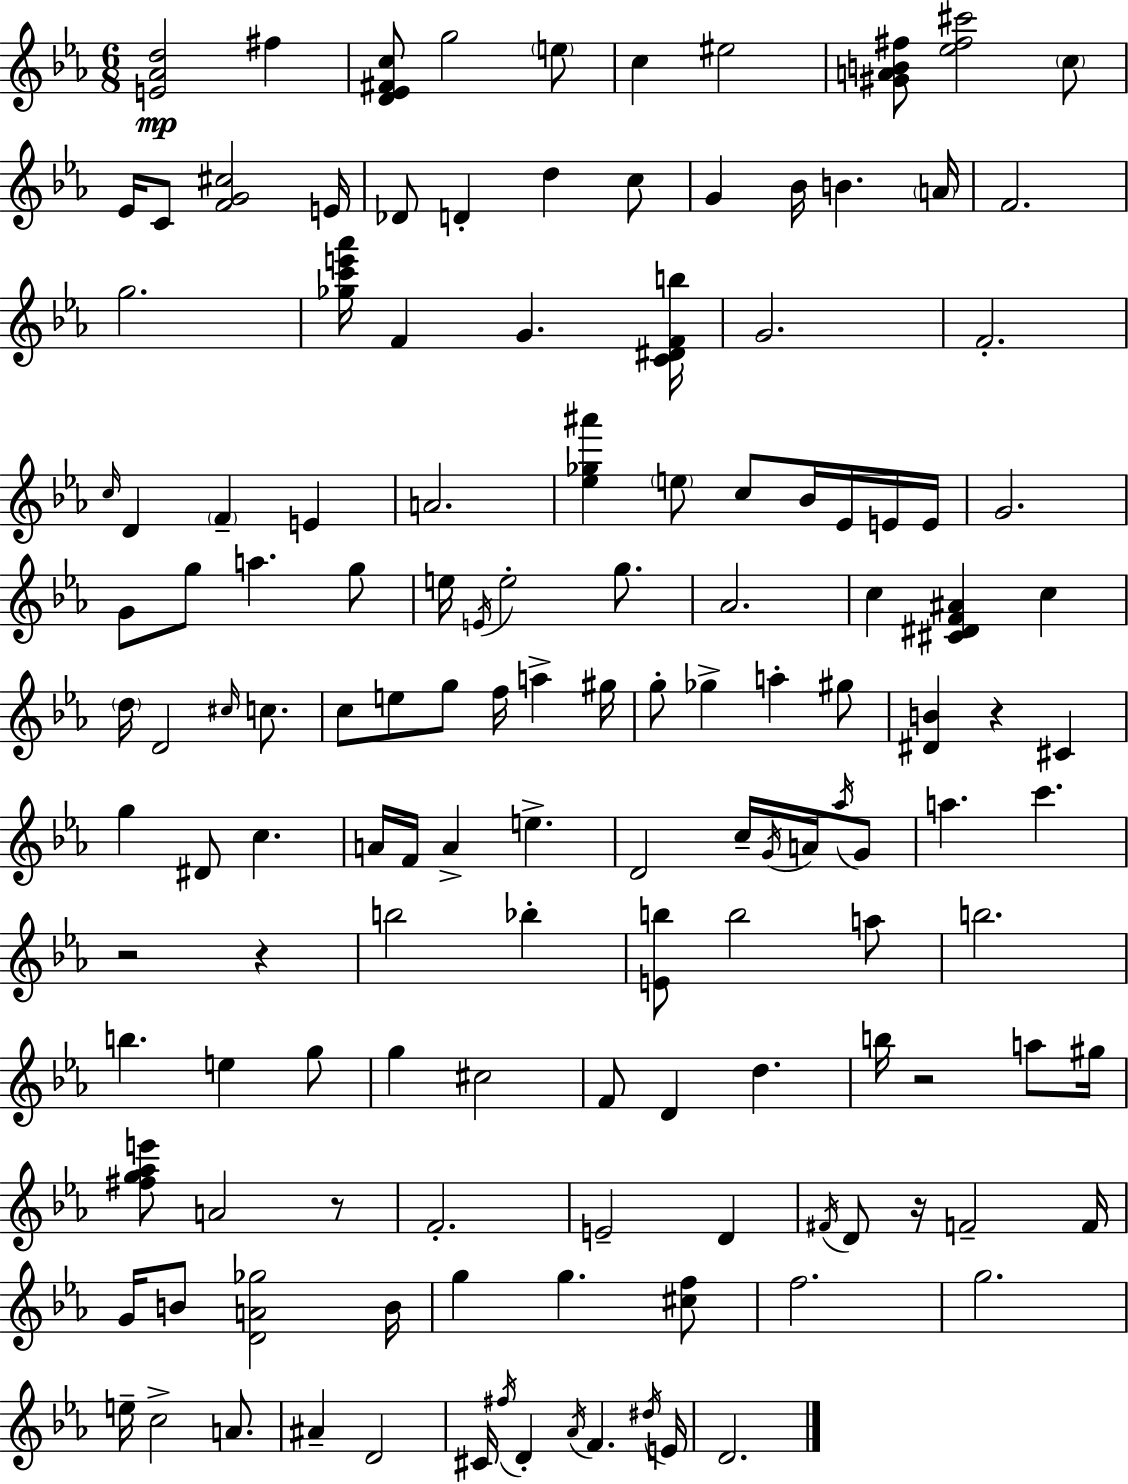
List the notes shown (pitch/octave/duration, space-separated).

[E4,Ab4,D5]/h F#5/q [D4,Eb4,F#4,C5]/e G5/h E5/e C5/q E#5/h [G#4,A4,B4,F#5]/e [Eb5,F#5,C#6]/h C5/e Eb4/s C4/e [F4,G4,C#5]/h E4/s Db4/e D4/q D5/q C5/e G4/q Bb4/s B4/q. A4/s F4/h. G5/h. [Gb5,C6,E6,Ab6]/s F4/q G4/q. [C4,D#4,F4,B5]/s G4/h. F4/h. {C5/s} D4/q F4/q E4/q A4/h. [Eb5,Gb5,A#6]/q E5/e C5/e Bb4/s Eb4/s E4/s E4/s G4/h. G4/e G5/e A5/q. G5/e E5/s {E4/s} E5/h G5/e. Ab4/h. C5/q [C#4,D#4,F4,A#4]/q C5/q D5/s D4/h {C#5/s} C5/e. C5/e E5/e G5/e F5/s A5/q G#5/s G5/e Gb5/q A5/q G#5/e [D#4,B4]/q R/q C#4/q G5/q D#4/e C5/q. A4/s F4/s A4/q E5/q. D4/h C5/s {G4/s} A4/s {Ab5/s} G4/e A5/q. C6/q. R/h R/q B5/h Bb5/q [E4,B5]/e B5/h A5/e B5/h. B5/q. E5/q G5/e G5/q C#5/h F4/e D4/q D5/q. B5/s R/h A5/e G#5/s [F#5,G5,Ab5,E6]/e A4/h R/e F4/h. E4/h D4/q {F#4/s} D4/e R/s F4/h F4/s G4/s B4/e [D4,A4,Gb5]/h B4/s G5/q G5/q. [C#5,F5]/e F5/h. G5/h. E5/s C5/h A4/e. A#4/q D4/h C#4/s {F#5/s} D4/q {Ab4/s} F4/q. {D#5/s} E4/s D4/h.